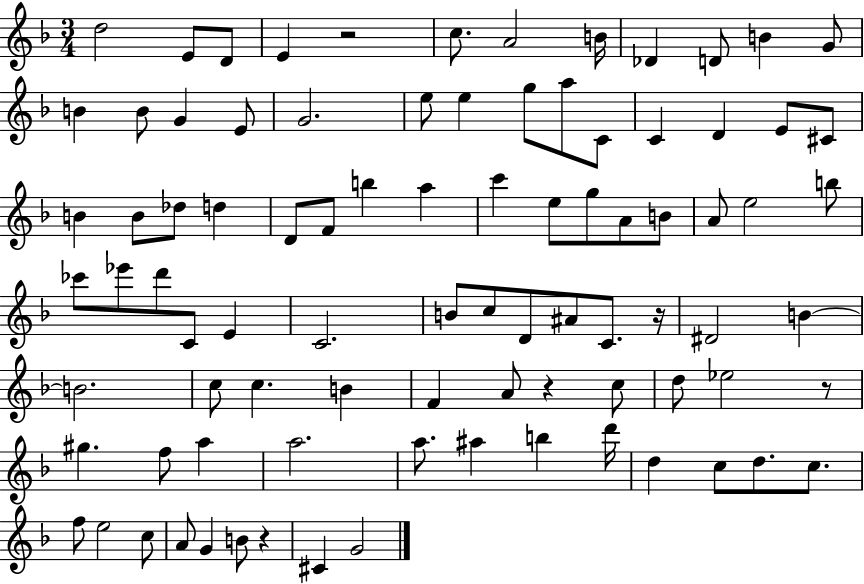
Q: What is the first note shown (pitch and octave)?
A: D5